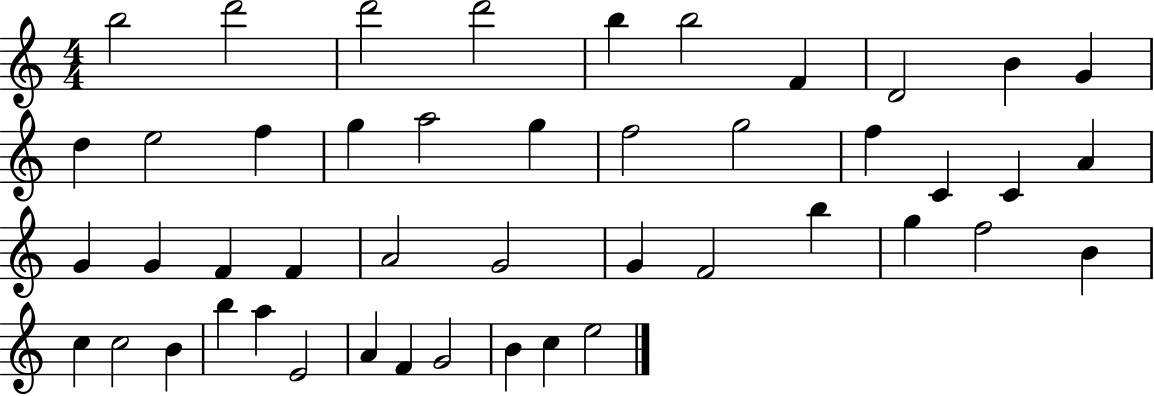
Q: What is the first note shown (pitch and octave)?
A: B5